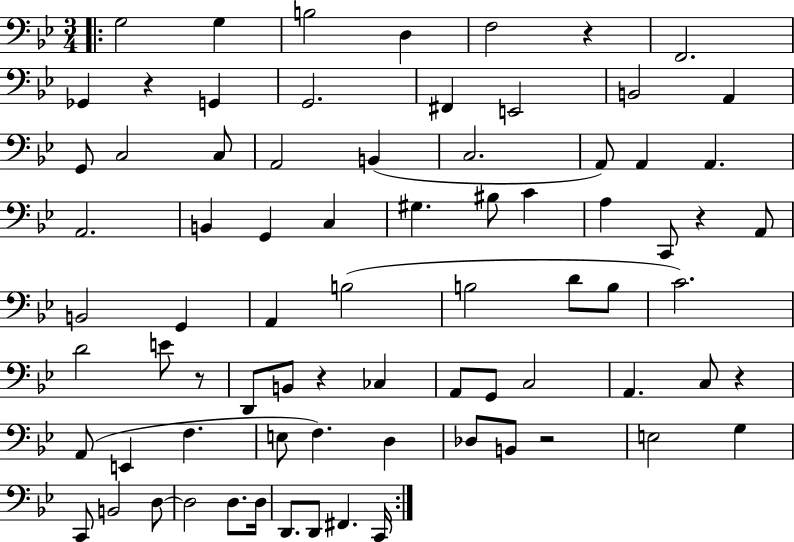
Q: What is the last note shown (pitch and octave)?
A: C2